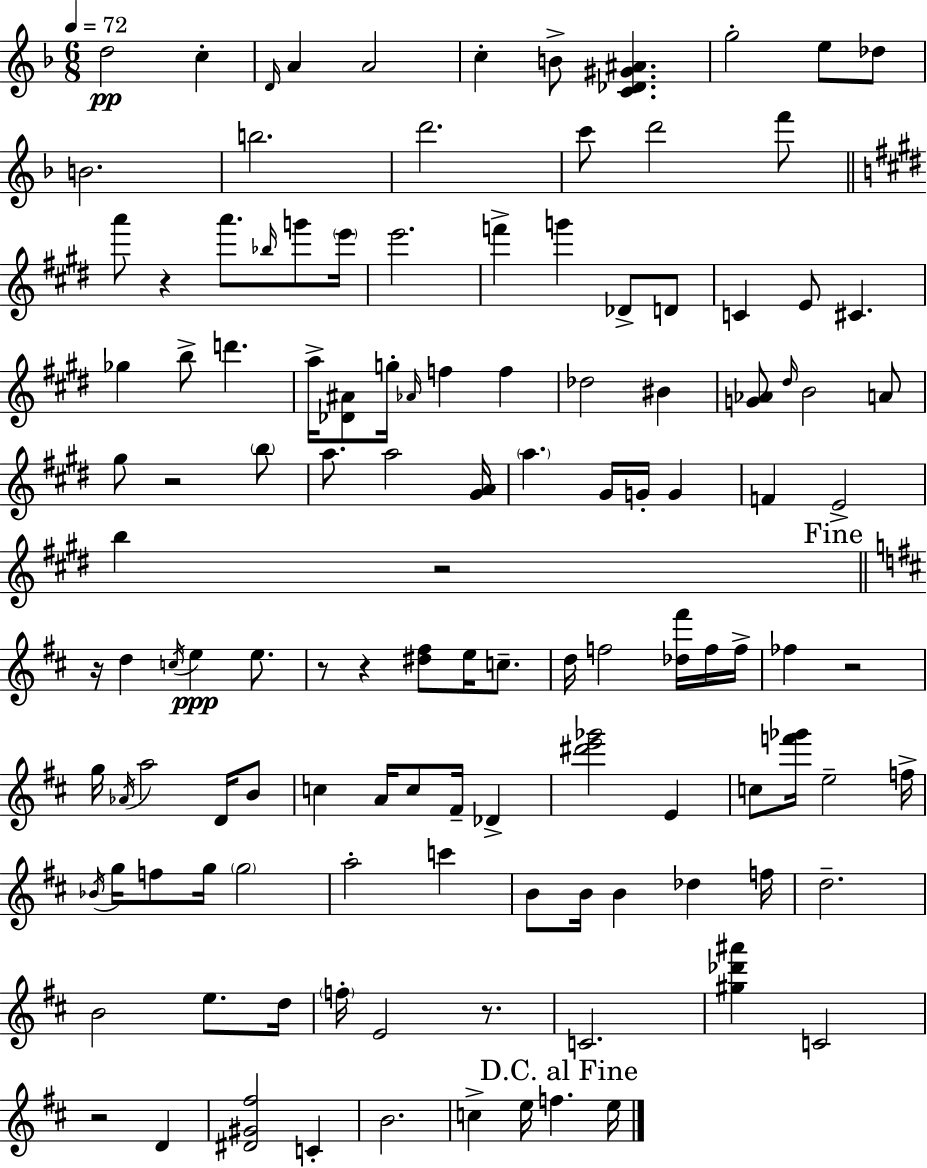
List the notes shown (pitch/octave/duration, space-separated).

D5/h C5/q {D4/s} A4/q A4/h C5/q B4/e [C4,Db4,G#4,A#4]/q. G5/h E5/e Db5/e B4/h. B5/h. D6/h. C6/e D6/h F6/e A6/e R/q A6/e. {Bb5/s} G6/e E6/s E6/h. F6/q G6/q Db4/e D4/e C4/q E4/e C#4/q. Gb5/q B5/e D6/q. A5/s [Db4,A#4]/e G5/s {Ab4/s} F5/q F5/q Db5/h B#4/q [G4,Ab4]/e {D#5/s} B4/h A4/e G#5/e R/h B5/e A5/e. A5/h [G#4,A4]/s A5/q. G#4/s G4/s G4/q F4/q E4/h B5/q R/h R/s D5/q {C5/s} E5/q E5/e. R/e R/q [D#5,F#5]/e E5/s C5/e. D5/s F5/h [Db5,F#6]/s F5/s F5/s Fb5/q R/h G5/s {Ab4/s} A5/h D4/s B4/e C5/q A4/s C5/e F#4/s Db4/q [D#6,E6,Gb6]/h E4/q C5/e [F6,Gb6]/s E5/h F5/s {Bb4/s} G5/s F5/e G5/s G5/h A5/h C6/q B4/e B4/s B4/q Db5/q F5/s D5/h. B4/h E5/e. D5/s F5/s E4/h R/e. C4/h. [G#5,Db6,A#6]/q C4/h R/h D4/q [D#4,G#4,F#5]/h C4/q B4/h. C5/q E5/s F5/q. E5/s